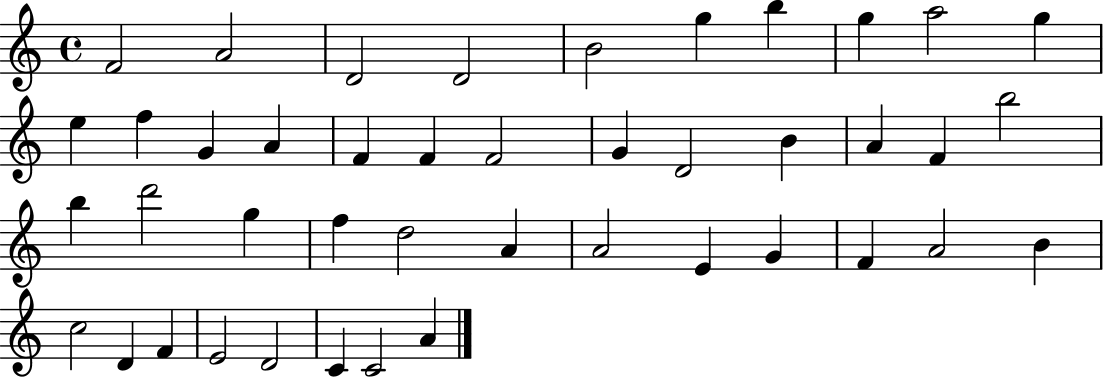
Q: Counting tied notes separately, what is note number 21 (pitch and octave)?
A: A4